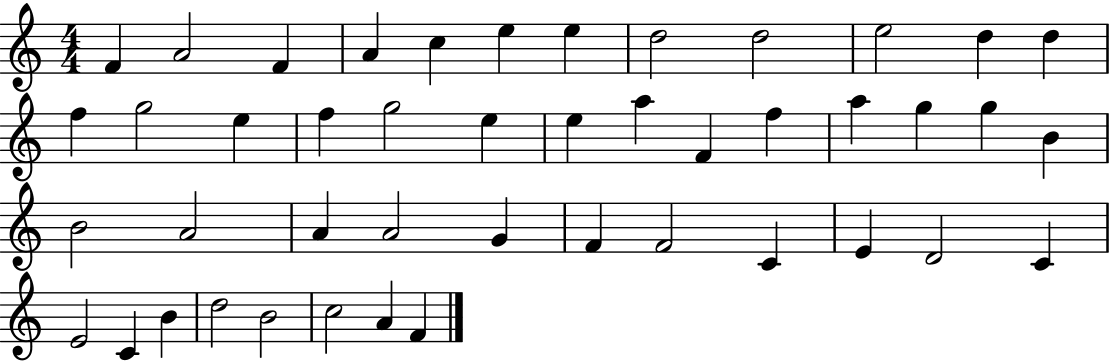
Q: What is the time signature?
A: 4/4